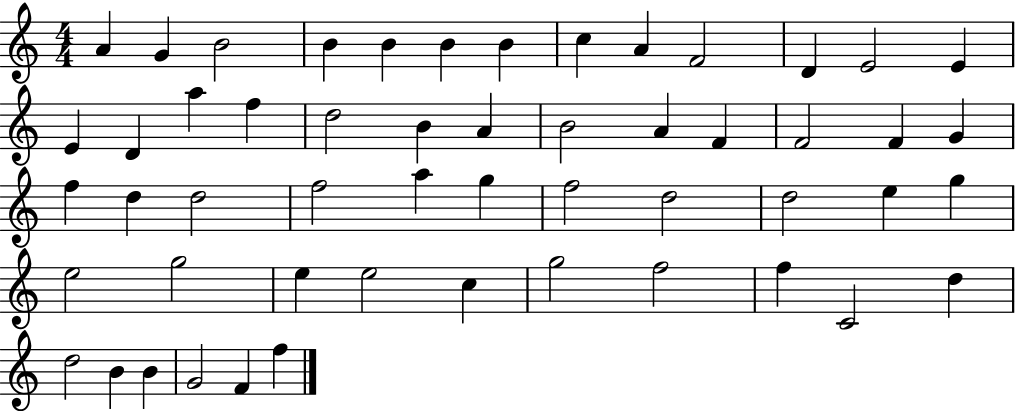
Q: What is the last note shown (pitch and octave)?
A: F5